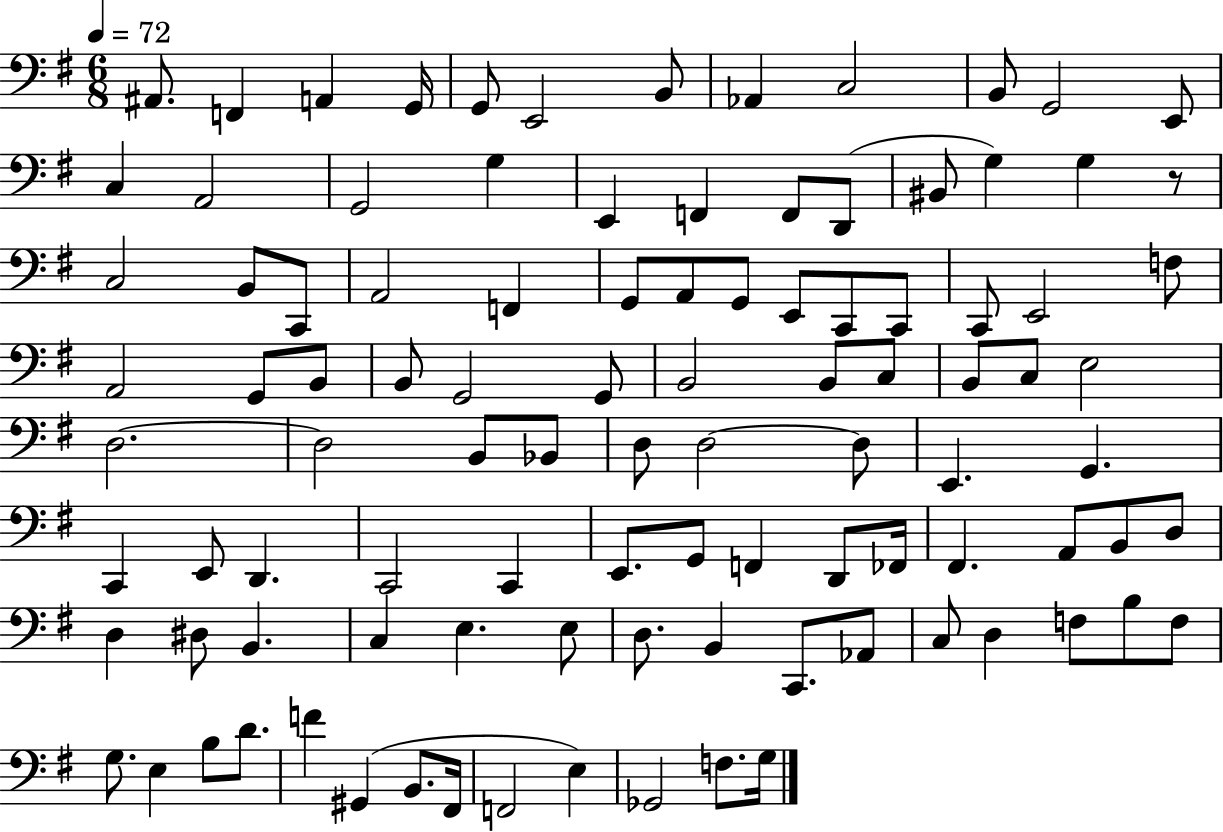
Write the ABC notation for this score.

X:1
T:
M:6/8
L:1/8
Q:1/4=72
K:G clef=bass
^A,,3/2 =F,,2 =A,,2 G,,/2 | G,, E,,4 B,, | _A,,2 C,4 | B,, G,,4 E,, |
C,2 A,,4 | G,,4 G,2 | E,,2 =F,,2 =F,, (D,, | ^B,, G,2) G,2 z |
C,4 B,, C,, | A,,4 =F,,2 | G,, A,, G,, E,, C,, C,, | C,, E,,4 =F, |
A,,4 G,, B,, | B,, G,,4 G,, | B,,4 B,, C, | B,, C, E,4 |
D,6- | D,4 B,, _B,, | D, D,4- D, | E,,3 G,,3 |
C,,2 E,, D,,3 | C,,4 C,,2 | E,,3/2 G,, =F,,2 D,, _F,,/2 | F,,3 A,, B,, D, |
D,2 ^D, B,,3 | C,2 E,3 E, | D,3/2 B,,2 C,,3/2 _A,, | C, D,2 =F, B, =F, |
G,3/2 E,2 B, D3/2 | =F2 (^G,,2 B,,3/2 ^F,,/2 | =F,,4 E,2) | _G,,4 =F,3/2 =G,/2 |]